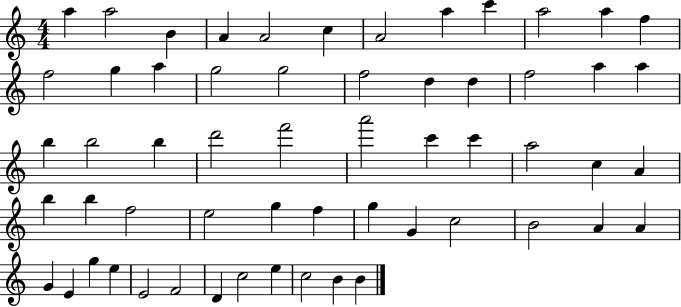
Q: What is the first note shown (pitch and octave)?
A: A5